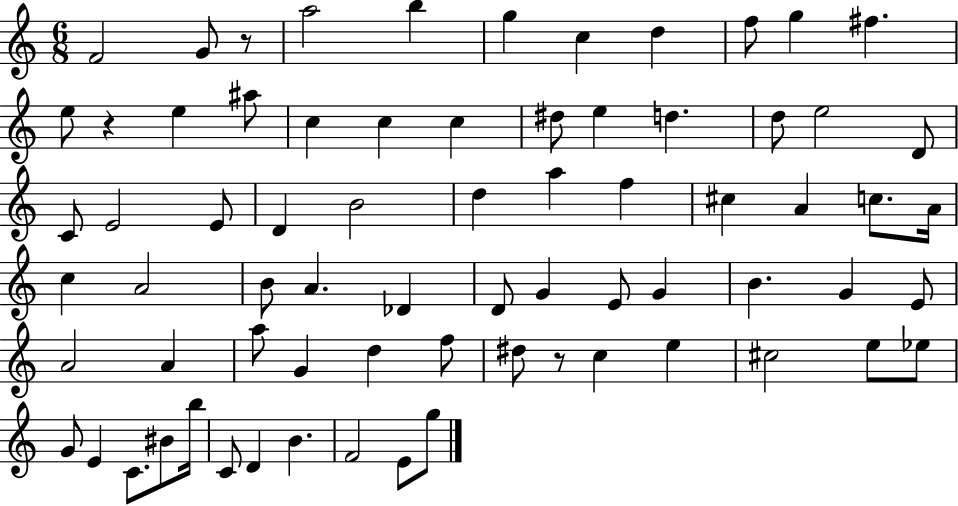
F4/h G4/e R/e A5/h B5/q G5/q C5/q D5/q F5/e G5/q F#5/q. E5/e R/q E5/q A#5/e C5/q C5/q C5/q D#5/e E5/q D5/q. D5/e E5/h D4/e C4/e E4/h E4/e D4/q B4/h D5/q A5/q F5/q C#5/q A4/q C5/e. A4/s C5/q A4/h B4/e A4/q. Db4/q D4/e G4/q E4/e G4/q B4/q. G4/q E4/e A4/h A4/q A5/e G4/q D5/q F5/e D#5/e R/e C5/q E5/q C#5/h E5/e Eb5/e G4/e E4/q C4/e. B#4/e B5/s C4/e D4/q B4/q. F4/h E4/e G5/e